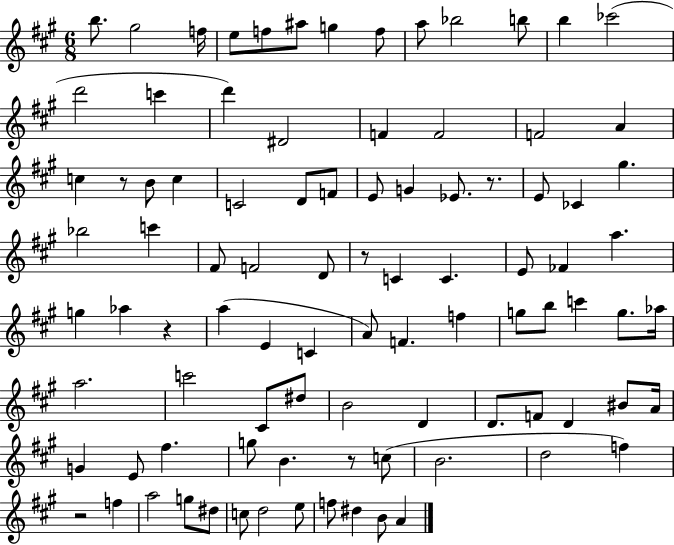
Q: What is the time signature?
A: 6/8